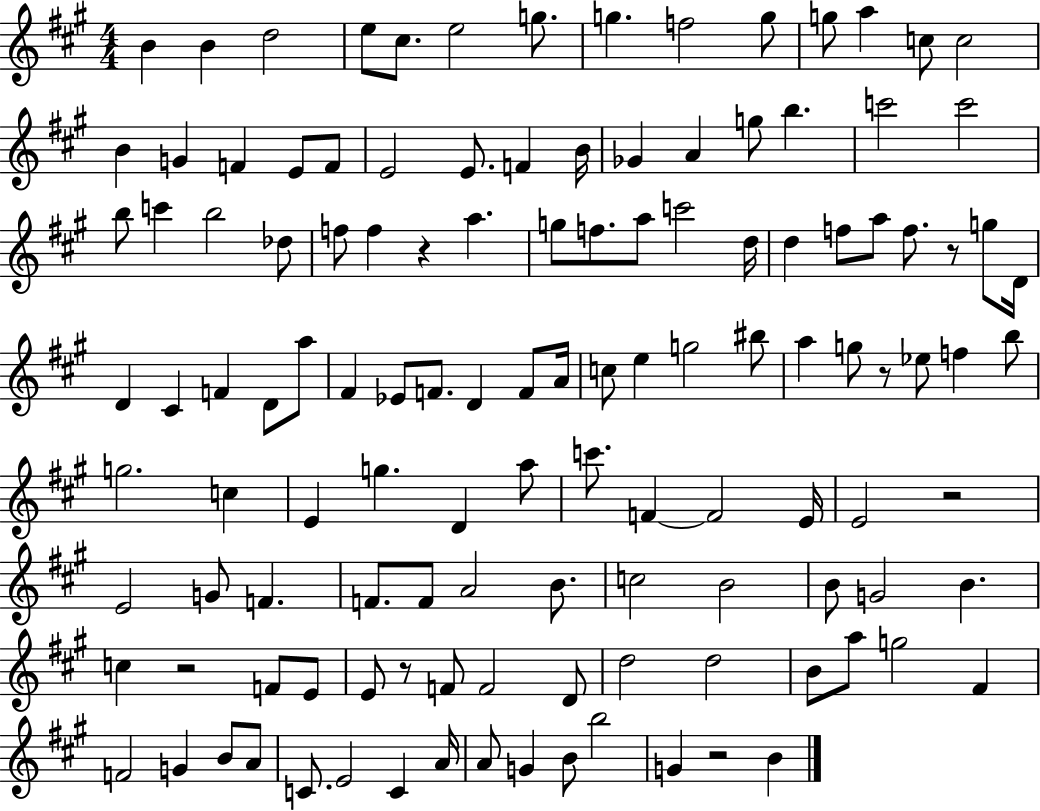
X:1
T:
M:4/4
L:1/8
K:A
B2 B2 d4 | e c3/2 e4 =g3/2 | =g3 =f4 =g | =g a2 =c =c4 |
B2 =G2 =F2 E =F | E4 E3/2 =F2 B/2 | _G2 A2 =g b3 | =c'4 =c'4 |
b =c'2 b4 _d | =f =f2 z2 a3 | =g =f3/2 a =c'4 d/2 | d2 =f a =f3/2 z =g D/2 |
D2 C2 =F2 D a | F2 _E =F3/2 D2 =F A/2 | =c e2 =g4 ^b | a2 =g z _e =f2 b |
=g6 =c2 | E2 =g3 D2 a | =c'3/2 =F2- =F4 E/2 | E4 z4 |
E4 =G =F3 | =F3/2 =F A4 B3/2 | =c4 B4 | B =G4 B3 |
=c2 z4 =F E | E z =F =F4 D | d4 d4 | B a =g4 F2 |
=F4 =G2 B A | =C3/2 E4 =C2 A/2 | A =G2 B b4 | =G2 z4 B2 |]